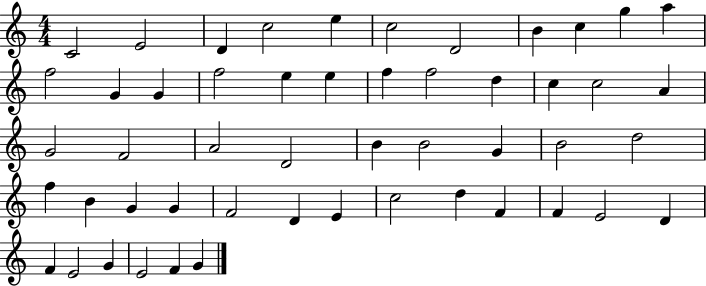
{
  \clef treble
  \numericTimeSignature
  \time 4/4
  \key c \major
  c'2 e'2 | d'4 c''2 e''4 | c''2 d'2 | b'4 c''4 g''4 a''4 | \break f''2 g'4 g'4 | f''2 e''4 e''4 | f''4 f''2 d''4 | c''4 c''2 a'4 | \break g'2 f'2 | a'2 d'2 | b'4 b'2 g'4 | b'2 d''2 | \break f''4 b'4 g'4 g'4 | f'2 d'4 e'4 | c''2 d''4 f'4 | f'4 e'2 d'4 | \break f'4 e'2 g'4 | e'2 f'4 g'4 | \bar "|."
}